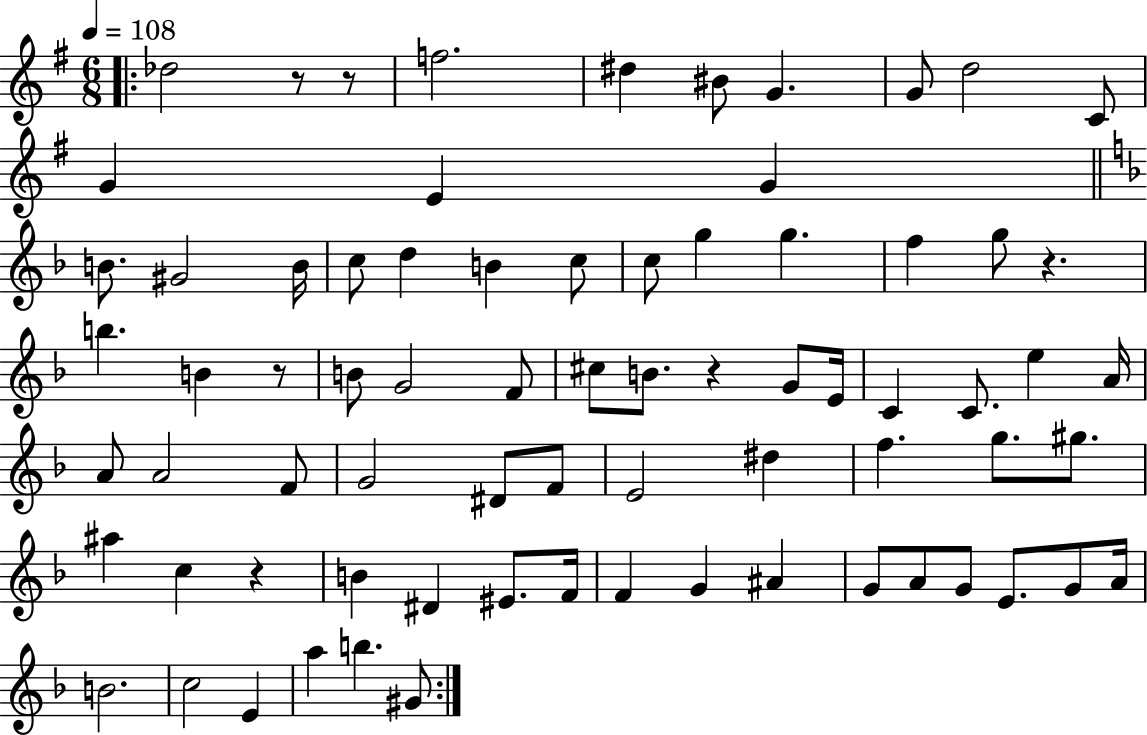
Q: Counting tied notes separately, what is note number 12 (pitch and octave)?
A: B4